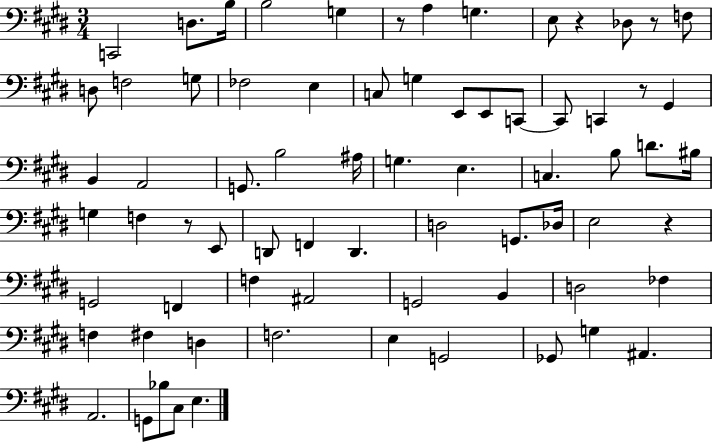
X:1
T:
M:3/4
L:1/8
K:E clef=bass
=C,,4 =D,3/2 B,/2 | B,4 =G,2 | z A,2 =G,3 | E, z2 _D, z =F, |
=D, =F,4 =G, | _F,4 E,2 | =C, =G,2 E,, E,, =C,,- | =C,, =C,,2 z G,,2 |
B,,2 A,,4 | =G,,3/2 B,4 ^A,/2 | =G,3 E,3 | =C,3 B, =D3/2 ^B,/2 |
=G,2 =F,2 z E,, | =D,, =F,,2 =D,,3 | =D,4 =G,,3/2 _D,/2 | E,4 z2 |
=G,,4 =F,,2 | =F,2 ^A,,4 | =G,,4 B,,2 | =D,4 _F,2 |
=F,2 ^F,2 =D,2 | =F,6 | E,2 =G,,4 | _G,, =G,2 ^A,,3 |
A,,6 | =G,, _B, C, E,3 |]